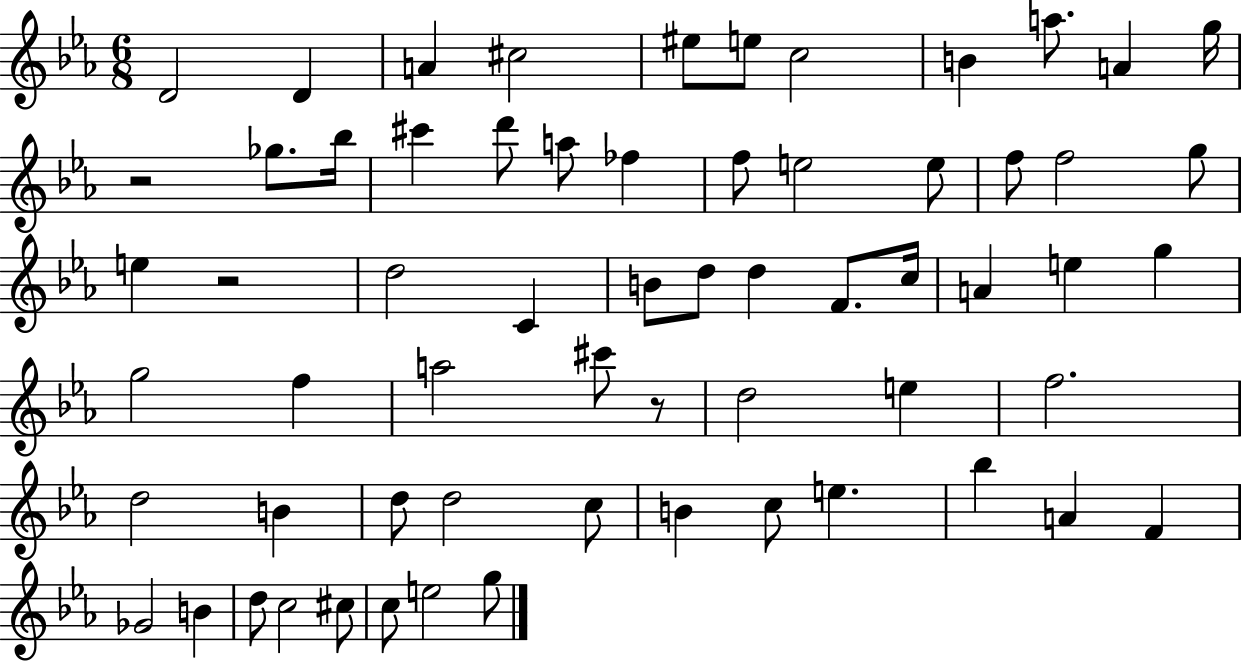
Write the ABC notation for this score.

X:1
T:
M:6/8
L:1/8
K:Eb
D4 D2 | =A2 ^c4 | ^e =e c4 | =B2 =a3/2 =A2 g/2 |
z4 _g3/2 b/2 | ^c'2 d' =a _f2 | f =e4 =e | f f4 g |
=e2 z4 | d4 C2 | =B d d2 F3/2 c/2 | =A2 =e2 g2 |
g4 f2 | =a4 ^c' z | d4 =e2 | f6 |
d4 =B2 | d d4 c | =B2 c =e3 | b2 =A2 F2 |
_G4 =B2 | d c4 ^c | c =e4 g |]